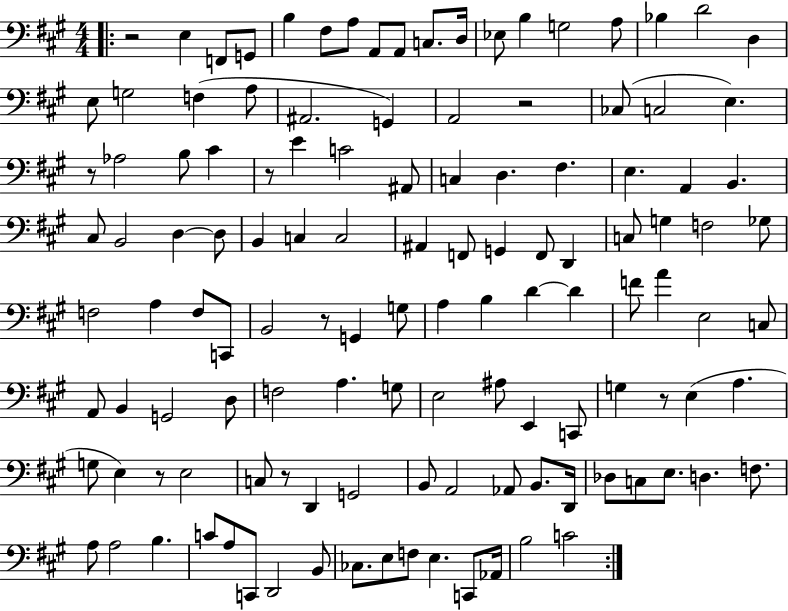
{
  \clef bass
  \numericTimeSignature
  \time 4/4
  \key a \major
  \repeat volta 2 { \bar ".|:" r2 e4 f,8 g,8 | b4 fis8 a8 a,8 a,8 c8. d16 | ees8 b4 g2 a8 | bes4 d'2 d4 | \break e8 g2 f4( a8 | ais,2. g,4) | a,2 r2 | ces8( c2 e4.) | \break r8 aes2 b8 cis'4 | r8 e'4 c'2 ais,8 | c4 d4. fis4. | e4. a,4 b,4. | \break cis8 b,2 d4~ d8 | b,4 c4 c2 | ais,4 f,8 g,4 f,8 d,4 | c8 g4 f2 ges8 | \break f2 a4 f8 c,8 | b,2 r8 g,4 g8 | a4 b4 d'4~ d'4 | f'8 a'4 e2 c8 | \break a,8 b,4 g,2 d8 | f2 a4. g8 | e2 ais8 e,4 c,8 | g4 r8 e4( a4. | \break g8 e4) r8 e2 | c8 r8 d,4 g,2 | b,8 a,2 aes,8 b,8. d,16 | des8 c8 e8. d4. f8. | \break a8 a2 b4. | c'8 a8 c,8 d,2 b,8 | ces8. e8 f8 e4. c,8 aes,16 | b2 c'2 | \break }
}